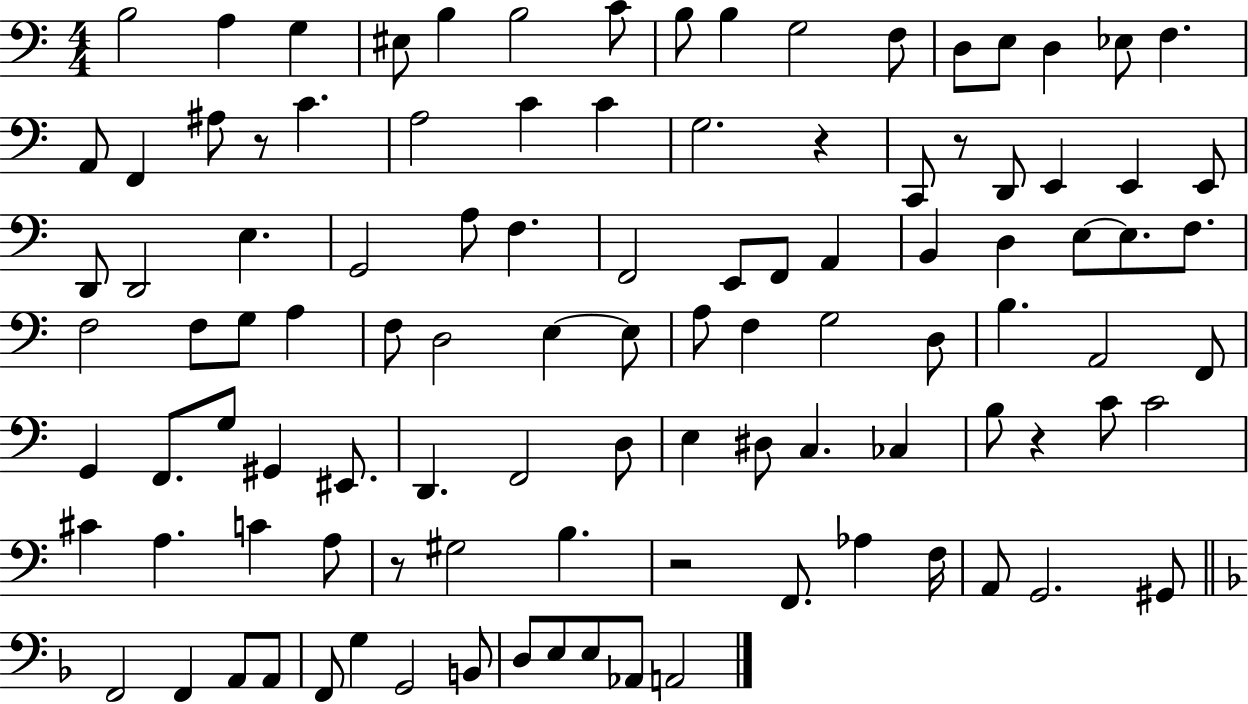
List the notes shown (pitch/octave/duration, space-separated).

B3/h A3/q G3/q E#3/e B3/q B3/h C4/e B3/e B3/q G3/h F3/e D3/e E3/e D3/q Eb3/e F3/q. A2/e F2/q A#3/e R/e C4/q. A3/h C4/q C4/q G3/h. R/q C2/e R/e D2/e E2/q E2/q E2/e D2/e D2/h E3/q. G2/h A3/e F3/q. F2/h E2/e F2/e A2/q B2/q D3/q E3/e E3/e. F3/e. F3/h F3/e G3/e A3/q F3/e D3/h E3/q E3/e A3/e F3/q G3/h D3/e B3/q. A2/h F2/e G2/q F2/e. G3/e G#2/q E#2/e. D2/q. F2/h D3/e E3/q D#3/e C3/q. Cb3/q B3/e R/q C4/e C4/h C#4/q A3/q. C4/q A3/e R/e G#3/h B3/q. R/h F2/e. Ab3/q F3/s A2/e G2/h. G#2/e F2/h F2/q A2/e A2/e F2/e G3/q G2/h B2/e D3/e E3/e E3/e Ab2/e A2/h